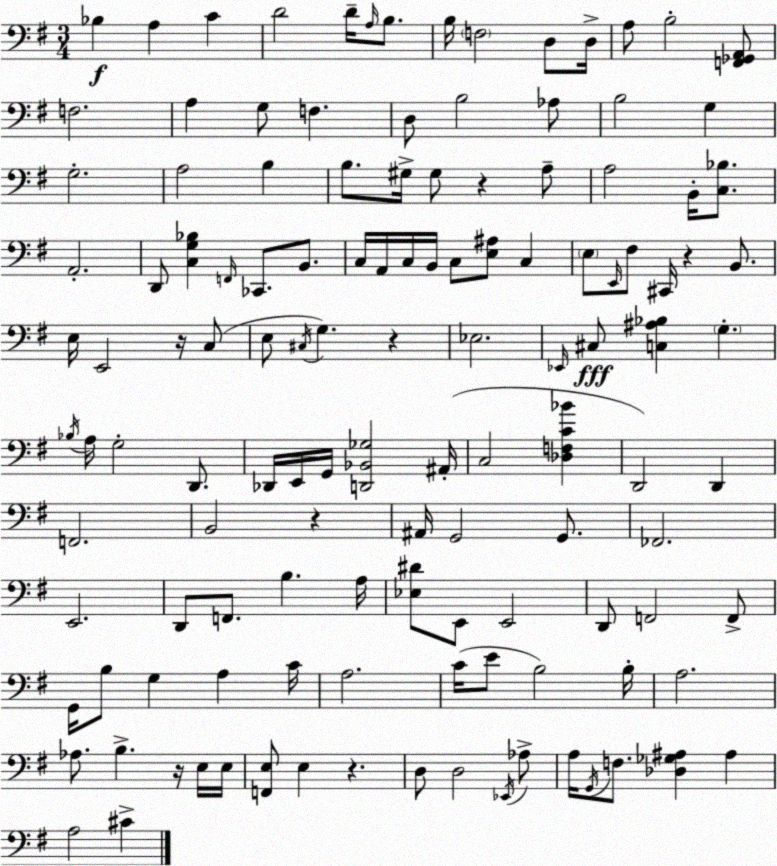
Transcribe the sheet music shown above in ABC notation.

X:1
T:
M:3/4
L:1/8
K:G clef=bass
!f!_B,2 A,2 C2 | D4 !tenuto!D/2 {A,/2} B,3/2 | B,/2 =F,4 D, !accent!D,/2 | A, .B,4 [=F,,_G,,A,,] |
=F,6 | A,2 G, =F,3 | D, B,4 _A, | B,4 G,2 |
.G,6 | A,4 B,2 | B,3/2 !accent!^G,/2 ^G, z2 !tenuto!A, | A,4 .B,,/2 [C,_B,]3/2 |
.A,,6 | D,, [C,G,_B,]2 {=F,,/2} _C,,3/2 =B,,3/2 | C,/2 A,,/2 C,/2 B,,/2 C, [E,^A,] C,2 | E, {E,,/2} F, ^C,,/2 z2 B,,3/2 |
E,/2 E,,4 z/2 (C, | E, {/^C,/2} G,3) z2 | _E,6 | {_E,,/2} !fff!^C, [=C,^A,_B,]2 .G,3 |
{/_B,/2} A,/2 .G,4 D,,3/2 | _D,,/2 E,,/2 G,,/2 [=D,,_B,,_G,]4 (.^A,,/2 | C,4 [_D,=F,C_B]2 | D,,4) D,,2 |
=F,,6 | B,,4 z2 | ^A,,/2 G,,4 G,,3/2 | _F,,6 |
E,,6 | D,, =F,,3/2 B,3 A,/2 | [_E,^D] =E,, =E,,4 | D,, =F,,4 !accent!=F,, |
G,,/2 B, G,2 A,2 C/2 | A,6 | (C/2 E B,4) .B,/2 | A,6 |
_A,3/2 !accent!B,3 z/2 E,/2 E,/2 | [=F,,E,] E,2 z3 | D, D,4 {/_E,,/2} !accent!_A, | A,/2 {/G,,/2} =F,3/2 [_D,_G,^A,]2 ^A,2 |
A,4 !accent!^C2 |]